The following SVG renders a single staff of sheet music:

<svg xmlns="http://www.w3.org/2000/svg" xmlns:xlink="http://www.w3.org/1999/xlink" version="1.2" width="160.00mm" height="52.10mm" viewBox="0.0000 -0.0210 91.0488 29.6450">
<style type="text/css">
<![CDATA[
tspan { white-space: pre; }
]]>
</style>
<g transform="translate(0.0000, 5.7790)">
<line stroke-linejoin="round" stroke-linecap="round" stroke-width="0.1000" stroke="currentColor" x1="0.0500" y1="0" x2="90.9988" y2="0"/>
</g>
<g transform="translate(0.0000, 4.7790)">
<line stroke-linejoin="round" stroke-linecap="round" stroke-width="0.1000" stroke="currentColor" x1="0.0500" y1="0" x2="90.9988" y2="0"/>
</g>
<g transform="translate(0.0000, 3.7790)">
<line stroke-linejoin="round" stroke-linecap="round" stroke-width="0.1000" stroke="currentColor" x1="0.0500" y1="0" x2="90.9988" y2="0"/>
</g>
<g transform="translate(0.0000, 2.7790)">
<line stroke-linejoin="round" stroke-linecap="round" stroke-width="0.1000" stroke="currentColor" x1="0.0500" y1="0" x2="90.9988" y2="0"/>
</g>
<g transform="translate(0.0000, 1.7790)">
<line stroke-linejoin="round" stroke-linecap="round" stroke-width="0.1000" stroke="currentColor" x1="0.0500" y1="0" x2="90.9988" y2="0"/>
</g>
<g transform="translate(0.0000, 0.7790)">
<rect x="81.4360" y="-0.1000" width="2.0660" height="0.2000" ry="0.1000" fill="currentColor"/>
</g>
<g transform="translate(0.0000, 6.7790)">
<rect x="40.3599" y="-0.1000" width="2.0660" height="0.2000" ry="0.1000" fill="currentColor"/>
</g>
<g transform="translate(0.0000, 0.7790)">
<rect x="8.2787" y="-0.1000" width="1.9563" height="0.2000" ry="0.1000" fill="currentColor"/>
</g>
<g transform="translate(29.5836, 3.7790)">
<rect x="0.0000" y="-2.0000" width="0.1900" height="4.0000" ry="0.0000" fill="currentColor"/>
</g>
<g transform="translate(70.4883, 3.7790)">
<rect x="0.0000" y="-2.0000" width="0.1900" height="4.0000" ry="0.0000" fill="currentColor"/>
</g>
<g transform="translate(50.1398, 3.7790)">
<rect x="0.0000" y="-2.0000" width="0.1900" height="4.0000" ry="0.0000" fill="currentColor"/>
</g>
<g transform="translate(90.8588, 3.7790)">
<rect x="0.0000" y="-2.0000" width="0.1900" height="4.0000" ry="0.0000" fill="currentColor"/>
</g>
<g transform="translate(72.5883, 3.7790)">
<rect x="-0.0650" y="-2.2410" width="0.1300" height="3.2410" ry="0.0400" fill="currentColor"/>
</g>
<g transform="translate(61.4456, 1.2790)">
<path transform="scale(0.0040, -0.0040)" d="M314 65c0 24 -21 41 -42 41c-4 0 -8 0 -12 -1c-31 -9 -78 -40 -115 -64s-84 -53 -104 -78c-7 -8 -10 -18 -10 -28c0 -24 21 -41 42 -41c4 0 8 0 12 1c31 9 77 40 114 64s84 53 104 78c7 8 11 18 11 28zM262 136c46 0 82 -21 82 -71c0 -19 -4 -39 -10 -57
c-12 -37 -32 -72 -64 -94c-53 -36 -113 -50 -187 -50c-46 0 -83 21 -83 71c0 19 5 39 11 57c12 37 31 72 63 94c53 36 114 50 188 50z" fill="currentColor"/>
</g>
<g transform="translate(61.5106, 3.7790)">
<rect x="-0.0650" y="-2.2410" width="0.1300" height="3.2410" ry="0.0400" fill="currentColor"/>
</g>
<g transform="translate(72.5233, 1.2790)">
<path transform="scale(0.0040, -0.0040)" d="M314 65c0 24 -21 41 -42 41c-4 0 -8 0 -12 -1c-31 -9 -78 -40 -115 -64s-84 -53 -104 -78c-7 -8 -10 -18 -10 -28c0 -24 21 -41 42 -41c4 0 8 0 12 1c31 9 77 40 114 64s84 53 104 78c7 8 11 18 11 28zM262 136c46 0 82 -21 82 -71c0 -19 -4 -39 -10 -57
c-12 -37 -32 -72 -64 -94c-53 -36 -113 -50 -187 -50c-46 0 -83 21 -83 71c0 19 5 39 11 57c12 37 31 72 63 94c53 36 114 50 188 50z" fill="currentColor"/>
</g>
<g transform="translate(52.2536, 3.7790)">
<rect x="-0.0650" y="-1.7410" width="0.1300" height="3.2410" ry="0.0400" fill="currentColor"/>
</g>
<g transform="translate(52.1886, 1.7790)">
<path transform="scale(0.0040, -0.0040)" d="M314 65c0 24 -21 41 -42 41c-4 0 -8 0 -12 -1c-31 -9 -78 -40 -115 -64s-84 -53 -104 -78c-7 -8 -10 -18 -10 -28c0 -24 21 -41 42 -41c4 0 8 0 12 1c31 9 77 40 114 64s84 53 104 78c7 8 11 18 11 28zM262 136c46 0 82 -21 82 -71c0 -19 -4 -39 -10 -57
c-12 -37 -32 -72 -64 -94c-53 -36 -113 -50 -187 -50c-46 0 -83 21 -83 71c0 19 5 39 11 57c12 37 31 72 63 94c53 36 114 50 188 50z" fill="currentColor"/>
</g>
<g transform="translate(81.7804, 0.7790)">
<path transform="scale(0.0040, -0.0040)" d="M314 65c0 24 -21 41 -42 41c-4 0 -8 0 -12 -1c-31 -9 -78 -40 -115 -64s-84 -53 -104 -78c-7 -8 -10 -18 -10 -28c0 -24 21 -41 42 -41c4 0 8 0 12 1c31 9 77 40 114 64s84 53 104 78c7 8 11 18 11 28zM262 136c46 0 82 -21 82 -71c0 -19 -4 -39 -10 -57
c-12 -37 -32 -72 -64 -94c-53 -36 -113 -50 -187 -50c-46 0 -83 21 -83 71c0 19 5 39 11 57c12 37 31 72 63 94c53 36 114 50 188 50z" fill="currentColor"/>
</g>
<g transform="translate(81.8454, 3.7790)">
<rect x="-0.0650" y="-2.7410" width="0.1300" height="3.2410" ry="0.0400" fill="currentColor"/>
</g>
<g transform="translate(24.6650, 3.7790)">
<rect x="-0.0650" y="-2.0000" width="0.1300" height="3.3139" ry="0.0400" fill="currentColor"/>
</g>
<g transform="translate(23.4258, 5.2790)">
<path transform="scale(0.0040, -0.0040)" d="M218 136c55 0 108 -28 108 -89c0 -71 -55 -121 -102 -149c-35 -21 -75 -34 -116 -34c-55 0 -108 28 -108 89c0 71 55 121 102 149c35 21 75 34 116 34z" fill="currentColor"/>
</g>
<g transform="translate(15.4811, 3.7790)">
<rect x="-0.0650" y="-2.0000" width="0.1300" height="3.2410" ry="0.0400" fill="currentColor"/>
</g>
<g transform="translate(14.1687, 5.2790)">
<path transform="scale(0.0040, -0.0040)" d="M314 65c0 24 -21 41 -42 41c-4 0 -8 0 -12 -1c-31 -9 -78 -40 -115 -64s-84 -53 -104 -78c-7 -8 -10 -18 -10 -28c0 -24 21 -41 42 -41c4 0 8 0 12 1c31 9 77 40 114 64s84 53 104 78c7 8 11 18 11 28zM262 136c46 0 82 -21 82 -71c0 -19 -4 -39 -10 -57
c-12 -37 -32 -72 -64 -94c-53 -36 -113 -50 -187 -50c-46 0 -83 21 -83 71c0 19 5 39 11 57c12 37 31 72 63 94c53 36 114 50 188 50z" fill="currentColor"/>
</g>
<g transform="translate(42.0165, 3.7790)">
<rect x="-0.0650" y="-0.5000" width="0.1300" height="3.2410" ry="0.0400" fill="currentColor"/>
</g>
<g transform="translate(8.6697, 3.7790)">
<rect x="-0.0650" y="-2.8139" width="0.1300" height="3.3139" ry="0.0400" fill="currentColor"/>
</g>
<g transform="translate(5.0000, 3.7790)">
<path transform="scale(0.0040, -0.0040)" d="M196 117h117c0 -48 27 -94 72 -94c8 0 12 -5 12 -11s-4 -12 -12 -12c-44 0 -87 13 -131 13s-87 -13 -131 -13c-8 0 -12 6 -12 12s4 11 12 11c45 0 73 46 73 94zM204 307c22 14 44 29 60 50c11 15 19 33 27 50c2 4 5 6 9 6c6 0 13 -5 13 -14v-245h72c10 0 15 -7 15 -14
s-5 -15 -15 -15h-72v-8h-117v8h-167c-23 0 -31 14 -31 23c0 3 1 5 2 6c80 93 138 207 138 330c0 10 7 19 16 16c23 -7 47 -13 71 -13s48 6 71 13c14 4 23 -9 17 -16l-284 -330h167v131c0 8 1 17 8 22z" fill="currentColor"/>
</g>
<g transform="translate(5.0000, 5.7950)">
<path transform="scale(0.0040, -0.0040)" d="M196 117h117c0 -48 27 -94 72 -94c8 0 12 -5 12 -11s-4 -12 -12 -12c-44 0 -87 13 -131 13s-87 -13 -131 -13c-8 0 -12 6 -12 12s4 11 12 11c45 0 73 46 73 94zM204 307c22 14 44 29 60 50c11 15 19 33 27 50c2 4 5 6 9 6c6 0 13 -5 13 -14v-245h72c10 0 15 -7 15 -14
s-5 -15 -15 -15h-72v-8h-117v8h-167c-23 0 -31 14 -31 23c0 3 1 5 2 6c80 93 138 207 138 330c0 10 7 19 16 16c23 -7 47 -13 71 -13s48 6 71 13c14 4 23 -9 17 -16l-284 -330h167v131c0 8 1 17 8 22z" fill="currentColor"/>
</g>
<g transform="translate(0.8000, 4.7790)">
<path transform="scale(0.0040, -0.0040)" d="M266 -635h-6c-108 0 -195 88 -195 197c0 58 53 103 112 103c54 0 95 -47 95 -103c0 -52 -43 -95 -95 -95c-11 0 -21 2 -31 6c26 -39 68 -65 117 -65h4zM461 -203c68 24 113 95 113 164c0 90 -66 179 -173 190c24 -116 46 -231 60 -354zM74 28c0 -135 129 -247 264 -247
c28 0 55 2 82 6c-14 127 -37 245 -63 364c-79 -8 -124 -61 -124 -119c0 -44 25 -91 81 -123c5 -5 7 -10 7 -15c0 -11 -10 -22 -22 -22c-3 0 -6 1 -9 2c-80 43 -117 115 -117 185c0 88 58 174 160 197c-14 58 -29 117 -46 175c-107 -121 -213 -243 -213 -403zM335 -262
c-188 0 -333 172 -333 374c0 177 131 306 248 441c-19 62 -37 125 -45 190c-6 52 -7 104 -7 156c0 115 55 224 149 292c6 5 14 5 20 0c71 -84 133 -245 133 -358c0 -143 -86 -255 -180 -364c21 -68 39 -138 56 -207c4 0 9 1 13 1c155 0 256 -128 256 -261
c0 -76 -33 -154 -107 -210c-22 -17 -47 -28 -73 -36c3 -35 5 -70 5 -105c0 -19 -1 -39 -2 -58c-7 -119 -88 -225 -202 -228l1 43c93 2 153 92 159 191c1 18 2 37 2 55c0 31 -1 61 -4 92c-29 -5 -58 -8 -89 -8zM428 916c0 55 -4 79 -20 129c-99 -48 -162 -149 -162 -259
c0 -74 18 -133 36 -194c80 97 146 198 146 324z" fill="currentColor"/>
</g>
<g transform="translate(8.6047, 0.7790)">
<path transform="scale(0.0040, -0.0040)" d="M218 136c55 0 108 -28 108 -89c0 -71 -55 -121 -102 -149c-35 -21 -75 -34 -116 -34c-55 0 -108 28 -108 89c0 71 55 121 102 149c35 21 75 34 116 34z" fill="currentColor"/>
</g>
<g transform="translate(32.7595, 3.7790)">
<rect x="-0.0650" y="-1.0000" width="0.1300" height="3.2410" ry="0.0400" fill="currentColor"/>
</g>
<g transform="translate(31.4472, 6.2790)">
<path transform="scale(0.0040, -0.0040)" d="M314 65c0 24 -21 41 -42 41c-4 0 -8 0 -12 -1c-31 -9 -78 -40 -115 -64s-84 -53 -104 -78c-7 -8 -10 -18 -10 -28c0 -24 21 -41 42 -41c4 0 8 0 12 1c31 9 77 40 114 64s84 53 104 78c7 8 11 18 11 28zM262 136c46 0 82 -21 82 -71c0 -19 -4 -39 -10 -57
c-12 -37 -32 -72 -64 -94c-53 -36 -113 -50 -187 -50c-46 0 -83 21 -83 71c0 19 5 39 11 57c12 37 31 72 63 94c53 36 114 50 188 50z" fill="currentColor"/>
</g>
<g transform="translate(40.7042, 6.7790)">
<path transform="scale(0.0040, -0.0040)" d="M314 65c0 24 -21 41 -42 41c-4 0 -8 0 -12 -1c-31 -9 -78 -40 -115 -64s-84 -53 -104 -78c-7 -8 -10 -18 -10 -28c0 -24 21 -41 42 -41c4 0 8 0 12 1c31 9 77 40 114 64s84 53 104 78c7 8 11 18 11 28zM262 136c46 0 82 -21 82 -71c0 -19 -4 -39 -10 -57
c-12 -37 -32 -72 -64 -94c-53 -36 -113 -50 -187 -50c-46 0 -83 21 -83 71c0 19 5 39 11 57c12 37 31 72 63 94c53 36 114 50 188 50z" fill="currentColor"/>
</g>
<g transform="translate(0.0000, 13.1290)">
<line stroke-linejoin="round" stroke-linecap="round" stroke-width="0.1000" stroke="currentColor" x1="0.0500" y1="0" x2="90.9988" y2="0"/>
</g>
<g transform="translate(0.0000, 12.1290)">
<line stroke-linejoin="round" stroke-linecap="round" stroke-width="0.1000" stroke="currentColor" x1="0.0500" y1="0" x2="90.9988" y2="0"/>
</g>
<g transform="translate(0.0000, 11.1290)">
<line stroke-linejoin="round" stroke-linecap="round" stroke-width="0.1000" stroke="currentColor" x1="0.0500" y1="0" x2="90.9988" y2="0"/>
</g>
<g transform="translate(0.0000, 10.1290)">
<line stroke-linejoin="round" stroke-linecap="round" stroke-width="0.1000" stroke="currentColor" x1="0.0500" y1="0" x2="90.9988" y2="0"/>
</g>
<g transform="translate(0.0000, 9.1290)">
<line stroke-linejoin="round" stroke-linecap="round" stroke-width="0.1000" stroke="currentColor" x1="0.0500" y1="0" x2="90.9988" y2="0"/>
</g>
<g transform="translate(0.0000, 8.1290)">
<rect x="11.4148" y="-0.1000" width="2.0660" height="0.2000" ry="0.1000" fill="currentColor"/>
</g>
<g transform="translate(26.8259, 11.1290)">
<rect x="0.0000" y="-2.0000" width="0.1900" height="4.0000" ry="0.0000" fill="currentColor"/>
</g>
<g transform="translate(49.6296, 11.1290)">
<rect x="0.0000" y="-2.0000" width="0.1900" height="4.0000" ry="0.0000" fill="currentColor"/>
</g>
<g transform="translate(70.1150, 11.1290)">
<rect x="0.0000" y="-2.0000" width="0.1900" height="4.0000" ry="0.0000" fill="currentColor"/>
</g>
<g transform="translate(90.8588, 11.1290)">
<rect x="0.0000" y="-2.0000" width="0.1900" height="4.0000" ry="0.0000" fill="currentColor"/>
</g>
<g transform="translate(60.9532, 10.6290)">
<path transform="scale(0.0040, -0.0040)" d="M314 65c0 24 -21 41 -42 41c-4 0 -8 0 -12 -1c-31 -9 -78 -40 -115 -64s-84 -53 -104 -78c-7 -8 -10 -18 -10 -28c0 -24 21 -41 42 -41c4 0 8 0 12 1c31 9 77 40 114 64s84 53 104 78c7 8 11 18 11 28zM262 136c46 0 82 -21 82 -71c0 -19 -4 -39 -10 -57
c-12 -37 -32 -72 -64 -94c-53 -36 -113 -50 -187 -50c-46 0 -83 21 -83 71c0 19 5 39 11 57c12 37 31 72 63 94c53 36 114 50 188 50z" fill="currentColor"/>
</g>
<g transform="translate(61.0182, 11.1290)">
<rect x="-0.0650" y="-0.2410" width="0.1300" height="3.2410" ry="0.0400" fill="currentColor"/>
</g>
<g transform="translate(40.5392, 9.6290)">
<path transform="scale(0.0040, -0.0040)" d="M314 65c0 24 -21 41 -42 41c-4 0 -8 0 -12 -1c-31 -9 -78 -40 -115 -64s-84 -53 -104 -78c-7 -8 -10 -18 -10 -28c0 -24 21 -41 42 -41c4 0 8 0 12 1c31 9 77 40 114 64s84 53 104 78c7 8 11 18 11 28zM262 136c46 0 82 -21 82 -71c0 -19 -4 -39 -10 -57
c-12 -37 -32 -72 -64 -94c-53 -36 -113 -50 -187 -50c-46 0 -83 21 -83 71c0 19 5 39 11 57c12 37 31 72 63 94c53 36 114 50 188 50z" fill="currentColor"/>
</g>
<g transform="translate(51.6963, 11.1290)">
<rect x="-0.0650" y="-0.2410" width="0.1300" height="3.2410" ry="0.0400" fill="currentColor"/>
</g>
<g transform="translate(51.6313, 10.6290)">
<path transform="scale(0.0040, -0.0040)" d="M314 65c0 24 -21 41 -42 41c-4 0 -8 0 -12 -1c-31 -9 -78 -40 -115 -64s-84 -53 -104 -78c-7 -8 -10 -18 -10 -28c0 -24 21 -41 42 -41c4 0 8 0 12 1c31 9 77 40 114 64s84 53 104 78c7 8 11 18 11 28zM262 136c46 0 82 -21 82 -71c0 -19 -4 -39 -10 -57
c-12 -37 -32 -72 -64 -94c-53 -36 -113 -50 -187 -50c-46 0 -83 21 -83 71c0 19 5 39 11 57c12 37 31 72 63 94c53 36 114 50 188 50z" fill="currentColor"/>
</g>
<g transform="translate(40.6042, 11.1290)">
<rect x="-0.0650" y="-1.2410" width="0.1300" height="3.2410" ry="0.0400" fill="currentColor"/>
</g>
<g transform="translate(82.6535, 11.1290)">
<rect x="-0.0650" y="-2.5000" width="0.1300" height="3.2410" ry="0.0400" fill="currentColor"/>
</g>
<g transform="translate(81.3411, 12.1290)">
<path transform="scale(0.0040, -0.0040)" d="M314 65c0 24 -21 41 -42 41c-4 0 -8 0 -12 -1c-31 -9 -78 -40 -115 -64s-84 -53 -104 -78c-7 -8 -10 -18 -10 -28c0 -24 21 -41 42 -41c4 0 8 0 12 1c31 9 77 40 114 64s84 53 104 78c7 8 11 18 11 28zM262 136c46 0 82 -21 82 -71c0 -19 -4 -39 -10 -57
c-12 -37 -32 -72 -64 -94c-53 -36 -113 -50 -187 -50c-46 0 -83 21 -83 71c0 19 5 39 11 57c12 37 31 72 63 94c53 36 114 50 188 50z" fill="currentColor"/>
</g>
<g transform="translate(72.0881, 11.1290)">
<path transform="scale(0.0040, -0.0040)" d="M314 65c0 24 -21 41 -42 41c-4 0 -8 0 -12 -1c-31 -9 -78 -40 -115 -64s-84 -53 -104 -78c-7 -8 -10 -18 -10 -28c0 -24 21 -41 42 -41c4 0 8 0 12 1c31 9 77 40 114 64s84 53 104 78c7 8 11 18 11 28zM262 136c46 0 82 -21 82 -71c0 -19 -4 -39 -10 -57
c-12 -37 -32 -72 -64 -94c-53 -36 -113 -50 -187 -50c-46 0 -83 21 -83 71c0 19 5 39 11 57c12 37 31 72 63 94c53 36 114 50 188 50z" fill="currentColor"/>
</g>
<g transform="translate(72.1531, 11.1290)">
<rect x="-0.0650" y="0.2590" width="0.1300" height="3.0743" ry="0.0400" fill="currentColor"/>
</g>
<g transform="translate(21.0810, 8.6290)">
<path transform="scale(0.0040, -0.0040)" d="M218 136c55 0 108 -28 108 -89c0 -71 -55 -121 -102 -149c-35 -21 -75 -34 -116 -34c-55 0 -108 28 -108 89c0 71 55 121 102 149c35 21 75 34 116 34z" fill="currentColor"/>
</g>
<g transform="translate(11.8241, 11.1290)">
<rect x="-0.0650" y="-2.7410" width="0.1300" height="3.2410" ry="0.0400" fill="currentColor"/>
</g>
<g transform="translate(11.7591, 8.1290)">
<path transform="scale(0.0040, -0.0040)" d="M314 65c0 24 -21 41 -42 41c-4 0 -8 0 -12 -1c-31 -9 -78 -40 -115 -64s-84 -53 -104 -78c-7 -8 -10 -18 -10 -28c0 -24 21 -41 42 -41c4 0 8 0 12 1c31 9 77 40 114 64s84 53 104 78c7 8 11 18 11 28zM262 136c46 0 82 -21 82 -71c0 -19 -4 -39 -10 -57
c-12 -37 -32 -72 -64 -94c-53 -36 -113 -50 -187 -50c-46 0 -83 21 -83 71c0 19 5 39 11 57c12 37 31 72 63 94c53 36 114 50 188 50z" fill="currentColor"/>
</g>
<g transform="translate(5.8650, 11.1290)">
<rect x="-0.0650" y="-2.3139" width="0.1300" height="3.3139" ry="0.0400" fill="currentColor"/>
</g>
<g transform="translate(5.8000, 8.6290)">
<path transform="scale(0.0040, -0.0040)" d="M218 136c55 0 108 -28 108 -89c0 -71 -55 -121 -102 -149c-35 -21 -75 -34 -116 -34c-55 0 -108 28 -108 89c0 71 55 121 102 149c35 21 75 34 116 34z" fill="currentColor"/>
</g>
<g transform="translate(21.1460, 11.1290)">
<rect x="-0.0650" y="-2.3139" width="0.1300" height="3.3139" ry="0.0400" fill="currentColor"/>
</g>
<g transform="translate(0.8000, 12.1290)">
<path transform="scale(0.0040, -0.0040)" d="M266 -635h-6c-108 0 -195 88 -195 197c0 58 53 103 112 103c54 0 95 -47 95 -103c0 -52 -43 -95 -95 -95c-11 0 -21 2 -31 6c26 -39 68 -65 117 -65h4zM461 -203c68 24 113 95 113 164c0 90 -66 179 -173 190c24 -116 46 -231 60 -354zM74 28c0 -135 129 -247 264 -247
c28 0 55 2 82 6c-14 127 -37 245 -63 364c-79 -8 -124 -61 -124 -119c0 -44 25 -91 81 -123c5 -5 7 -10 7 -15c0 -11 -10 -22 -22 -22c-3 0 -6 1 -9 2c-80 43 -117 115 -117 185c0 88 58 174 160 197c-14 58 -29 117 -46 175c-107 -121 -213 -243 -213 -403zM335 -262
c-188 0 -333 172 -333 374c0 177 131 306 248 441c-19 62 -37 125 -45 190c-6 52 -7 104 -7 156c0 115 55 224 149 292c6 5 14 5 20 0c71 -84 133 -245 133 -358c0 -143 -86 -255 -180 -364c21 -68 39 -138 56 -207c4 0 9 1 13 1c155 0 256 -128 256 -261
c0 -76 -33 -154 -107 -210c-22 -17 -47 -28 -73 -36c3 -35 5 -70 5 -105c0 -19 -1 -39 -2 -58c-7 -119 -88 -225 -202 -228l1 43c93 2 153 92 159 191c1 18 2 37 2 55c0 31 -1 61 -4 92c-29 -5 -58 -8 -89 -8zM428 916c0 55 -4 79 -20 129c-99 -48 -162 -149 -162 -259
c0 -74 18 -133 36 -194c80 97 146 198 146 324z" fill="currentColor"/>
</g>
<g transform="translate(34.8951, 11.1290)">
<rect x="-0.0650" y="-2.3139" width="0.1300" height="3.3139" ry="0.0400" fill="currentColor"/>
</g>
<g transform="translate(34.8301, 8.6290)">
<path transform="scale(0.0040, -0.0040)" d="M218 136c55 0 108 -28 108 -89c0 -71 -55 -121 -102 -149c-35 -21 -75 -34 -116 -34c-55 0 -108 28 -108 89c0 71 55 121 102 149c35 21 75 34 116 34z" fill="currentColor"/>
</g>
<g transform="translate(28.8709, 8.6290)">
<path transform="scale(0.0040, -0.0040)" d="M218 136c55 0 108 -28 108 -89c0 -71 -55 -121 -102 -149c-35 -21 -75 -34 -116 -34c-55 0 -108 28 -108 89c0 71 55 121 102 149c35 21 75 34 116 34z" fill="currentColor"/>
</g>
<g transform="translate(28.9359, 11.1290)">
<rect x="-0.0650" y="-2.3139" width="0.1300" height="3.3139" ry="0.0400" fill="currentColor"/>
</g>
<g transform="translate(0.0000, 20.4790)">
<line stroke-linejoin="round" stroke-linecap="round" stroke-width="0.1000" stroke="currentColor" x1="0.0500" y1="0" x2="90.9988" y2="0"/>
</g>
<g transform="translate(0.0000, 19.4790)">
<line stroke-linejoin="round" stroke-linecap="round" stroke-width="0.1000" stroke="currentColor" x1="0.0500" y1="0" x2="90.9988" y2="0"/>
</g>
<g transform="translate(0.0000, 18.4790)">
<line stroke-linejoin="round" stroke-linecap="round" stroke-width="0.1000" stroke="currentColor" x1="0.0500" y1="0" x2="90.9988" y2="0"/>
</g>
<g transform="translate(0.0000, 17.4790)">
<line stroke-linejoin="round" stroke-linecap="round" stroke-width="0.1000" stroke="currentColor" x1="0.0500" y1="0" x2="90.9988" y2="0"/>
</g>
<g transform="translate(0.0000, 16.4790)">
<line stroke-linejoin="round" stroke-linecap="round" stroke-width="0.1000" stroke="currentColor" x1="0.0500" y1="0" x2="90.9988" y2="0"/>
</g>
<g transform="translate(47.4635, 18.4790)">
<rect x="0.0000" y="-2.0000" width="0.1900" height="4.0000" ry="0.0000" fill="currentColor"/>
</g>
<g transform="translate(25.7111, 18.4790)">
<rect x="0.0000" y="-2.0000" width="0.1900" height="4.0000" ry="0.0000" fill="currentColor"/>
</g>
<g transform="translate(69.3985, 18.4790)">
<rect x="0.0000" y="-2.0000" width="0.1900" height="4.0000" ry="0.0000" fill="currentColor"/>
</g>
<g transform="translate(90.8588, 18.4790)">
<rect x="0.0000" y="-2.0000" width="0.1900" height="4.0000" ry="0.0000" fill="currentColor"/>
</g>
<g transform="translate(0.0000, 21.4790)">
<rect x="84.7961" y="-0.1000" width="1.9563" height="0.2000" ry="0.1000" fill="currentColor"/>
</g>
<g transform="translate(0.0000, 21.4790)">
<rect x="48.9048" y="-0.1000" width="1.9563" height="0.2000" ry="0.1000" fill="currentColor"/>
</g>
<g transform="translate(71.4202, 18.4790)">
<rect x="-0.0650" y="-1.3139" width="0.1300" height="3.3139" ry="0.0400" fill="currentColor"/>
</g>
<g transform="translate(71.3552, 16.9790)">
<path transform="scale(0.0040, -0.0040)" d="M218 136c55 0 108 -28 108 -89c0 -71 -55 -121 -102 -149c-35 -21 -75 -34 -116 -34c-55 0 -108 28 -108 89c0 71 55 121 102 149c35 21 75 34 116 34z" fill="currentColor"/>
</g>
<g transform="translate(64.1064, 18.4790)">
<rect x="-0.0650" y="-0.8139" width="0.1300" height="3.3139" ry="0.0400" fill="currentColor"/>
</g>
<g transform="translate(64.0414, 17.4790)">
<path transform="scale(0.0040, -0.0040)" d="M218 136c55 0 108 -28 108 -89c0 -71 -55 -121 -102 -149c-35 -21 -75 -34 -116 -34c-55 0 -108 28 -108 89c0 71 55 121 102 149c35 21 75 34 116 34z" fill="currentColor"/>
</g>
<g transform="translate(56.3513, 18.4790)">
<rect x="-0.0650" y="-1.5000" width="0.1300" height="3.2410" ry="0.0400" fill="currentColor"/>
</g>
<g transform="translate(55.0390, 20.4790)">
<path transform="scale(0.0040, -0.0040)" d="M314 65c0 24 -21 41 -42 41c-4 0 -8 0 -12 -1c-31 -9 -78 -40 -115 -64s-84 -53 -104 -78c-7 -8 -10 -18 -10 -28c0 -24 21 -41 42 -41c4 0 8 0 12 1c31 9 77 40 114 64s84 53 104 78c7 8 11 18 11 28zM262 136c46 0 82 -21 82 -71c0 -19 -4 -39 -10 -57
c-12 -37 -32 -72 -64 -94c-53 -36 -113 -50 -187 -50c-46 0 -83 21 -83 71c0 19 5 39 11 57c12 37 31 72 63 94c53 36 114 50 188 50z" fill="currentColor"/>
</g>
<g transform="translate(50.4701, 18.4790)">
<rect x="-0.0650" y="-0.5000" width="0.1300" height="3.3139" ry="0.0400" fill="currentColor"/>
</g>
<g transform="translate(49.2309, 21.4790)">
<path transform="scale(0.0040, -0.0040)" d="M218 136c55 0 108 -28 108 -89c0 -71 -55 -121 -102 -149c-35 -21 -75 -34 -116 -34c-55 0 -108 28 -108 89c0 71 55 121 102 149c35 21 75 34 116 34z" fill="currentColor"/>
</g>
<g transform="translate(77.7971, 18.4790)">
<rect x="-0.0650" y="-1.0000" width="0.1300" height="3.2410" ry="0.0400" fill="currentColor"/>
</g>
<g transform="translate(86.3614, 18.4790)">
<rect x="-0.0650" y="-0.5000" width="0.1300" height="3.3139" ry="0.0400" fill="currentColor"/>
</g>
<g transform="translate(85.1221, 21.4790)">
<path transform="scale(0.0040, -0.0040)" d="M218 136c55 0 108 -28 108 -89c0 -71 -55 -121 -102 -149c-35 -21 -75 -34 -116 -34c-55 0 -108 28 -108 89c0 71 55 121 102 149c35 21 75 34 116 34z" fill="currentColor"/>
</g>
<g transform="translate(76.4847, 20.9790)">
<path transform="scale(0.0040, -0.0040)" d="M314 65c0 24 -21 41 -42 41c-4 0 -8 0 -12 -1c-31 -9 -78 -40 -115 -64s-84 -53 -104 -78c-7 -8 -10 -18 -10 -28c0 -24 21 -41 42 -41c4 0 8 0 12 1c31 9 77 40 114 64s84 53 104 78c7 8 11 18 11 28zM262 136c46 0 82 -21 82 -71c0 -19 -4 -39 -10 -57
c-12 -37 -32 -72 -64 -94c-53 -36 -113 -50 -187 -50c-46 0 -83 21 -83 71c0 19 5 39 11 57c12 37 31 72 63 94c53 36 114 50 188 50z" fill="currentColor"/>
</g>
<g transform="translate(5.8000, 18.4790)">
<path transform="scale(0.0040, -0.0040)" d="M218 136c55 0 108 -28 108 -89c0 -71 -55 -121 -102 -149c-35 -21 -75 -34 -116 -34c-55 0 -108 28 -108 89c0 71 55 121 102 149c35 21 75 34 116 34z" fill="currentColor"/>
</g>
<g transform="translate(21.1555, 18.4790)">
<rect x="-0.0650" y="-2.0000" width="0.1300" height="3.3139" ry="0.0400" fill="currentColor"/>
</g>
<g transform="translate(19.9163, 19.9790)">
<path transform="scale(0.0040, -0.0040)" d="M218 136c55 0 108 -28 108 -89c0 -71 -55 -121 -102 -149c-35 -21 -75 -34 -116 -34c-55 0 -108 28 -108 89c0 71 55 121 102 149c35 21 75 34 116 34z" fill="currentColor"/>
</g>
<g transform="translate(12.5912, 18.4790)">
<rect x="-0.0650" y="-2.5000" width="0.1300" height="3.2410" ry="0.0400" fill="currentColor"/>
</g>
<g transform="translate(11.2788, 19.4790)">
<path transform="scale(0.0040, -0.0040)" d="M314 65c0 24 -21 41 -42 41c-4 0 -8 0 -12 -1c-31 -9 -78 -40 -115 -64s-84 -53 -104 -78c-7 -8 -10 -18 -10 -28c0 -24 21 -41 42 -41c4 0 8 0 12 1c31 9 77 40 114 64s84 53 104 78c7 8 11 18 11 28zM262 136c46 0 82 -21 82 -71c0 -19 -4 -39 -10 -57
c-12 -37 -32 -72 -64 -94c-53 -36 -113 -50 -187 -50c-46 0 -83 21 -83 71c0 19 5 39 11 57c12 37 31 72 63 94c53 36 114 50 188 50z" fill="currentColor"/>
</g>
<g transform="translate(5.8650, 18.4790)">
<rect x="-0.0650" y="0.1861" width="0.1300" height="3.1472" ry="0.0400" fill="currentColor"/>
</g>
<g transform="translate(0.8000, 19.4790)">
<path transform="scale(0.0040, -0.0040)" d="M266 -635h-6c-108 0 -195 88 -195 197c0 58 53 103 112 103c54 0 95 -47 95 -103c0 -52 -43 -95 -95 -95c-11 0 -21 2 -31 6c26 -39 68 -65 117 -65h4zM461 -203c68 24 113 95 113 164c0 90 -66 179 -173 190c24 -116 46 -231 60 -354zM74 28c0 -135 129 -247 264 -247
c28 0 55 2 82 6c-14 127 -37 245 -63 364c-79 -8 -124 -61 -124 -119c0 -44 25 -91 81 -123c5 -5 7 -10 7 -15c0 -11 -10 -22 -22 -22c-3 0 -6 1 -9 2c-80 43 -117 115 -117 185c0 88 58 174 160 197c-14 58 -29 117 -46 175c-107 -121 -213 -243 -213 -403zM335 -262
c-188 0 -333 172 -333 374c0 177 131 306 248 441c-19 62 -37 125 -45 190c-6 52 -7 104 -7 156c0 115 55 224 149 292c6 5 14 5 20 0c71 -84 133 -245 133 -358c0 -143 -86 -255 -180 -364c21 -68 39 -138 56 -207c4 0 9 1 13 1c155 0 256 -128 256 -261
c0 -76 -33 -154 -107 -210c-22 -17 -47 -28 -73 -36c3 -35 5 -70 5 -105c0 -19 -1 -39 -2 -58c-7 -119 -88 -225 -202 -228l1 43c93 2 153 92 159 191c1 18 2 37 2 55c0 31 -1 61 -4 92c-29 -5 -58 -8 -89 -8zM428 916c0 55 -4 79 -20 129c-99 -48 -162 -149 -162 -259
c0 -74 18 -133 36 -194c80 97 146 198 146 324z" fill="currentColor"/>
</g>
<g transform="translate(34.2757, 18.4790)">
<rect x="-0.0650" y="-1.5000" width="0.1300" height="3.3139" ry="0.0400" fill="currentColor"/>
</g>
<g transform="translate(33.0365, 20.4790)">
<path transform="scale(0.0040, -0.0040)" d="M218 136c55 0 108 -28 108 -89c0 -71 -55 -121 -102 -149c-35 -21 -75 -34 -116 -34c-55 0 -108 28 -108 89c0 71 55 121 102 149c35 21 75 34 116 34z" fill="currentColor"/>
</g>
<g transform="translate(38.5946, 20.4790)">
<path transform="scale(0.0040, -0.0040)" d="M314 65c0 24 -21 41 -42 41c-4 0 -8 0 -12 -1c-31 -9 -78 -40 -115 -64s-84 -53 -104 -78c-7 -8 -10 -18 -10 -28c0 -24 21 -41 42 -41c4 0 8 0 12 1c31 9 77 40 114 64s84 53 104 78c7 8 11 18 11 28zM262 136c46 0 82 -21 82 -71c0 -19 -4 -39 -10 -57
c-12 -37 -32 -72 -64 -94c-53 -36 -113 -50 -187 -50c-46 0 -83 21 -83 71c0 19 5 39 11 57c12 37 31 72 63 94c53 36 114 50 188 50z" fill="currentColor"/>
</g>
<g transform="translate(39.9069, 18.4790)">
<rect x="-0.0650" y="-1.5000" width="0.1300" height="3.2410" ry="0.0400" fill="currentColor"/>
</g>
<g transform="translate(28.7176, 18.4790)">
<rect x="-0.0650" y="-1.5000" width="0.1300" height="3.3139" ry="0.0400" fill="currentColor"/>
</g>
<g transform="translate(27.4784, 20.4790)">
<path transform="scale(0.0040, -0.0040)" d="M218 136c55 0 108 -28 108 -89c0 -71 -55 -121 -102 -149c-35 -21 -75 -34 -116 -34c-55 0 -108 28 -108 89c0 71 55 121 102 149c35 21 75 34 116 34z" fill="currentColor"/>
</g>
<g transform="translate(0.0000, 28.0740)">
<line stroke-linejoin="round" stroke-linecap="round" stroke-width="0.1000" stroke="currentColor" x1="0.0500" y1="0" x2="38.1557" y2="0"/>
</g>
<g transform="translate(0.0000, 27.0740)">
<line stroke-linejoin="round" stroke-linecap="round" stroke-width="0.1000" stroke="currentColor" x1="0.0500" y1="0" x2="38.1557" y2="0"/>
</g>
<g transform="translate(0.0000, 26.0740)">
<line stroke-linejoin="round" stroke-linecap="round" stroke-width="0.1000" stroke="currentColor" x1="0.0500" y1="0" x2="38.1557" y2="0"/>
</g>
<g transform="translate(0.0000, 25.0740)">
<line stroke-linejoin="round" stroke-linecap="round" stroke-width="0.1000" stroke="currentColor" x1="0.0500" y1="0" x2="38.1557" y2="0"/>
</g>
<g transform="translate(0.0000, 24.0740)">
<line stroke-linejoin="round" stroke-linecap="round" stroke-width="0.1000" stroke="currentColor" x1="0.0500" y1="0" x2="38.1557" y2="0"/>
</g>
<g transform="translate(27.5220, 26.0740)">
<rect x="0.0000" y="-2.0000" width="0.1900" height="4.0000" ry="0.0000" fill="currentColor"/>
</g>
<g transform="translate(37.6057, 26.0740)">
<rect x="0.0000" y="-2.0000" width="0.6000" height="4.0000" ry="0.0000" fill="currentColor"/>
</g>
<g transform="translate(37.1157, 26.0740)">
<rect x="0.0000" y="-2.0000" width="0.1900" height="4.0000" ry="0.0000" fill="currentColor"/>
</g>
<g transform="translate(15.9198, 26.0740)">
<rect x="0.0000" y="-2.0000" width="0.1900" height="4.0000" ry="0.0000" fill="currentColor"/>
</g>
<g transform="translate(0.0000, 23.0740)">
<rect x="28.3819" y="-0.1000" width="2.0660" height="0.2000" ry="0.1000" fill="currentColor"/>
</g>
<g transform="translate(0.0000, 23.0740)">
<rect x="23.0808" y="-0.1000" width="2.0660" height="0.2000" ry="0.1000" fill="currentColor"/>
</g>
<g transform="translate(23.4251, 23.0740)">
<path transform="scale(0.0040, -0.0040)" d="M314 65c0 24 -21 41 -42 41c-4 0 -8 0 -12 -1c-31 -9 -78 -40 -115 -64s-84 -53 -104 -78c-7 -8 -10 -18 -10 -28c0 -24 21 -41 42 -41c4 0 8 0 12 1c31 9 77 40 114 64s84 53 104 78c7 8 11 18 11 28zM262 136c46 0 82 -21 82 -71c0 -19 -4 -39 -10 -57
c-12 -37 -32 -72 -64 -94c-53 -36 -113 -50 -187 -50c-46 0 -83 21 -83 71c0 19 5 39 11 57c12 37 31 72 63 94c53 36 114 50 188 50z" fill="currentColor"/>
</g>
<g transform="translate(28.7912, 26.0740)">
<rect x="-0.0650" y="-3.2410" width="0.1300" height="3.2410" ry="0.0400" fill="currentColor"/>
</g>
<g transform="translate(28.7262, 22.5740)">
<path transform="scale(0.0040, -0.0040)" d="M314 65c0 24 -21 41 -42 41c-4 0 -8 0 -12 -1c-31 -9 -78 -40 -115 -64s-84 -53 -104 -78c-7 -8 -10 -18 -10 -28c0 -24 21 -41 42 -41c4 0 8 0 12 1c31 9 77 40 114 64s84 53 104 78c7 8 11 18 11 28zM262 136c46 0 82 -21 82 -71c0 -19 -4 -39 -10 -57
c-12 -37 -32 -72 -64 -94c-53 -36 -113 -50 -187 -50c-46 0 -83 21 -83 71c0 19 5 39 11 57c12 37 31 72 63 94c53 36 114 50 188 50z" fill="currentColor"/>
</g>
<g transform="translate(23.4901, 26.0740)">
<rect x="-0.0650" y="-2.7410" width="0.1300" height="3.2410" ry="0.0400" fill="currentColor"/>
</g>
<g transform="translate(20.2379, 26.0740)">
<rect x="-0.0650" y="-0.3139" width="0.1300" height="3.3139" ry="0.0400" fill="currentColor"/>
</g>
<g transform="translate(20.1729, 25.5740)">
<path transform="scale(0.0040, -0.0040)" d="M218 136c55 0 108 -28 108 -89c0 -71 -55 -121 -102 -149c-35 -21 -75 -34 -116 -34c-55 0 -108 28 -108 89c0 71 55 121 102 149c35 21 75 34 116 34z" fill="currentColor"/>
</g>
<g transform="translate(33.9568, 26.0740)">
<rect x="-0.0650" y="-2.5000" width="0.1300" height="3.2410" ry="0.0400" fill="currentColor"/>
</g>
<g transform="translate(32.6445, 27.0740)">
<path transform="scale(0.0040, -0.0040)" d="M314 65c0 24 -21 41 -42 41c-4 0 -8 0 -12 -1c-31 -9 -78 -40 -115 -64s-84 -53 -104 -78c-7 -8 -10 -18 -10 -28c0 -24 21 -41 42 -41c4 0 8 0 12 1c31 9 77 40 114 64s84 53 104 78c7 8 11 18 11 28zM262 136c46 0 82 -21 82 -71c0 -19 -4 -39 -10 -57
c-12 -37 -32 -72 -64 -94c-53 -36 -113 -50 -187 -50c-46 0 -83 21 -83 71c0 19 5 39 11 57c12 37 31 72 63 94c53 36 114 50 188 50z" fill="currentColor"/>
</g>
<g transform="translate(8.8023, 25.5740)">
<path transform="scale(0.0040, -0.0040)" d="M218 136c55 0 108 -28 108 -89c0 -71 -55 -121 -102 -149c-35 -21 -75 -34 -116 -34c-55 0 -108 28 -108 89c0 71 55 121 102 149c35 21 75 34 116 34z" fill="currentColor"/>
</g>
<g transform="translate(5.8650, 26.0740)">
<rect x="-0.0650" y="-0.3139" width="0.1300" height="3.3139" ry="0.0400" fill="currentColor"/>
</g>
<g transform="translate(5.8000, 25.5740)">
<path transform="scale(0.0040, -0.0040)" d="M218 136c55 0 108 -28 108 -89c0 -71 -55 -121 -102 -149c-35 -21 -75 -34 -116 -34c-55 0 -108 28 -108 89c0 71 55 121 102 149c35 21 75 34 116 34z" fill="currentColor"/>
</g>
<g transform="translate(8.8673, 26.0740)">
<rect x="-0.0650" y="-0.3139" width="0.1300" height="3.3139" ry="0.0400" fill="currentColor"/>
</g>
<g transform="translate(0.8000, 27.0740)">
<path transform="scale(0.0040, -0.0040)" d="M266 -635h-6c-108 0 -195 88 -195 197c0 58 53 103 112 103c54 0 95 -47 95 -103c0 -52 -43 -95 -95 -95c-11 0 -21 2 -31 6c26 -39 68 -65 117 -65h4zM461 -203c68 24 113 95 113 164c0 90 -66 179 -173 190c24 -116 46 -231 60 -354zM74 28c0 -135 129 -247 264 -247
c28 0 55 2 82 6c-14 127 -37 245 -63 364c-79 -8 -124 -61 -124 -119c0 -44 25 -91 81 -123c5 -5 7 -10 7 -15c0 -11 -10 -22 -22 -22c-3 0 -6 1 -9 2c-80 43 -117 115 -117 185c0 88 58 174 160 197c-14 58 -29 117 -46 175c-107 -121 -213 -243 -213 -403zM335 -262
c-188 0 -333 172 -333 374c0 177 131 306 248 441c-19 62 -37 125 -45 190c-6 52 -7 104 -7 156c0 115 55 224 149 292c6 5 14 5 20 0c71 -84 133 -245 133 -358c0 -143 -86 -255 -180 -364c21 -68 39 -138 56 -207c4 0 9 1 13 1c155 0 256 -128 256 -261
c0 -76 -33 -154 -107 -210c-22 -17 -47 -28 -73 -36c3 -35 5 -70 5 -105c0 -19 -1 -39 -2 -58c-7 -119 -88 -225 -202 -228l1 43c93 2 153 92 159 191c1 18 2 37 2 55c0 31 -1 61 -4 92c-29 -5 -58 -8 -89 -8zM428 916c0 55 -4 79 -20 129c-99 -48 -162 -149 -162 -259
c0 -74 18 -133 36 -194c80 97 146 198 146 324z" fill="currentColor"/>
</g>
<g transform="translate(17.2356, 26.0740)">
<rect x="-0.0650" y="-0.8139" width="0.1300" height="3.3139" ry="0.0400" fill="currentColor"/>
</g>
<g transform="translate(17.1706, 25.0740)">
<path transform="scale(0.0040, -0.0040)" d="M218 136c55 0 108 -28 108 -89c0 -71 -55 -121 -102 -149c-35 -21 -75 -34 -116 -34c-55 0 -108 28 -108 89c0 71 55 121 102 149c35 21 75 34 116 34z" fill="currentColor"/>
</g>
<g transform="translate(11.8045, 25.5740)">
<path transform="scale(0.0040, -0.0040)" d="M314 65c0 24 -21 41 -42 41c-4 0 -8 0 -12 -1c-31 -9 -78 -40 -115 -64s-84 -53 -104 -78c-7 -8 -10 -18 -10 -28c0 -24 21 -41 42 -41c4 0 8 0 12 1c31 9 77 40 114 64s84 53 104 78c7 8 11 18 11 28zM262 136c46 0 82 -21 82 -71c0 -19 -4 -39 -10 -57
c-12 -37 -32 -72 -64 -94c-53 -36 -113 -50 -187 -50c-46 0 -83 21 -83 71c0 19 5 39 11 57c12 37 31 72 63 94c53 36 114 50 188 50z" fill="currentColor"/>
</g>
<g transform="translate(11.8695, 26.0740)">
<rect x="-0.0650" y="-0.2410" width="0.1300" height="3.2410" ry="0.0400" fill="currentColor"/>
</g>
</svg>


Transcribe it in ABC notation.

X:1
T:
M:4/4
L:1/8
K:C
a2 F4 F2 | D4 C4 | f4 g4 | g4 a4 |
g2 a4 g2 | g2 g2 e4 | c4 c4 | B4 G4 |
B2 G4 F2 | E2 E2 E4 | C2 E4 d2 | e2 D4 C2 |
c2 c2 c4 | d2 c2 a4 | b4 G4 |]